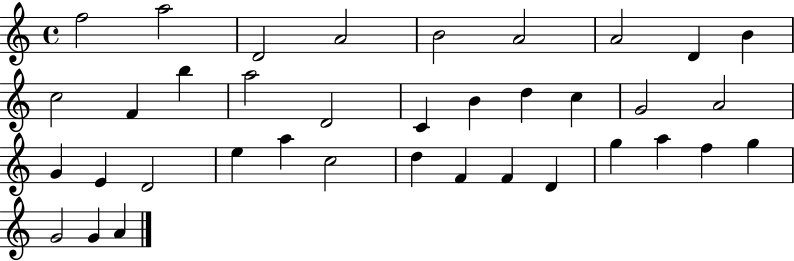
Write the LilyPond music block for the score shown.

{
  \clef treble
  \time 4/4
  \defaultTimeSignature
  \key c \major
  f''2 a''2 | d'2 a'2 | b'2 a'2 | a'2 d'4 b'4 | \break c''2 f'4 b''4 | a''2 d'2 | c'4 b'4 d''4 c''4 | g'2 a'2 | \break g'4 e'4 d'2 | e''4 a''4 c''2 | d''4 f'4 f'4 d'4 | g''4 a''4 f''4 g''4 | \break g'2 g'4 a'4 | \bar "|."
}